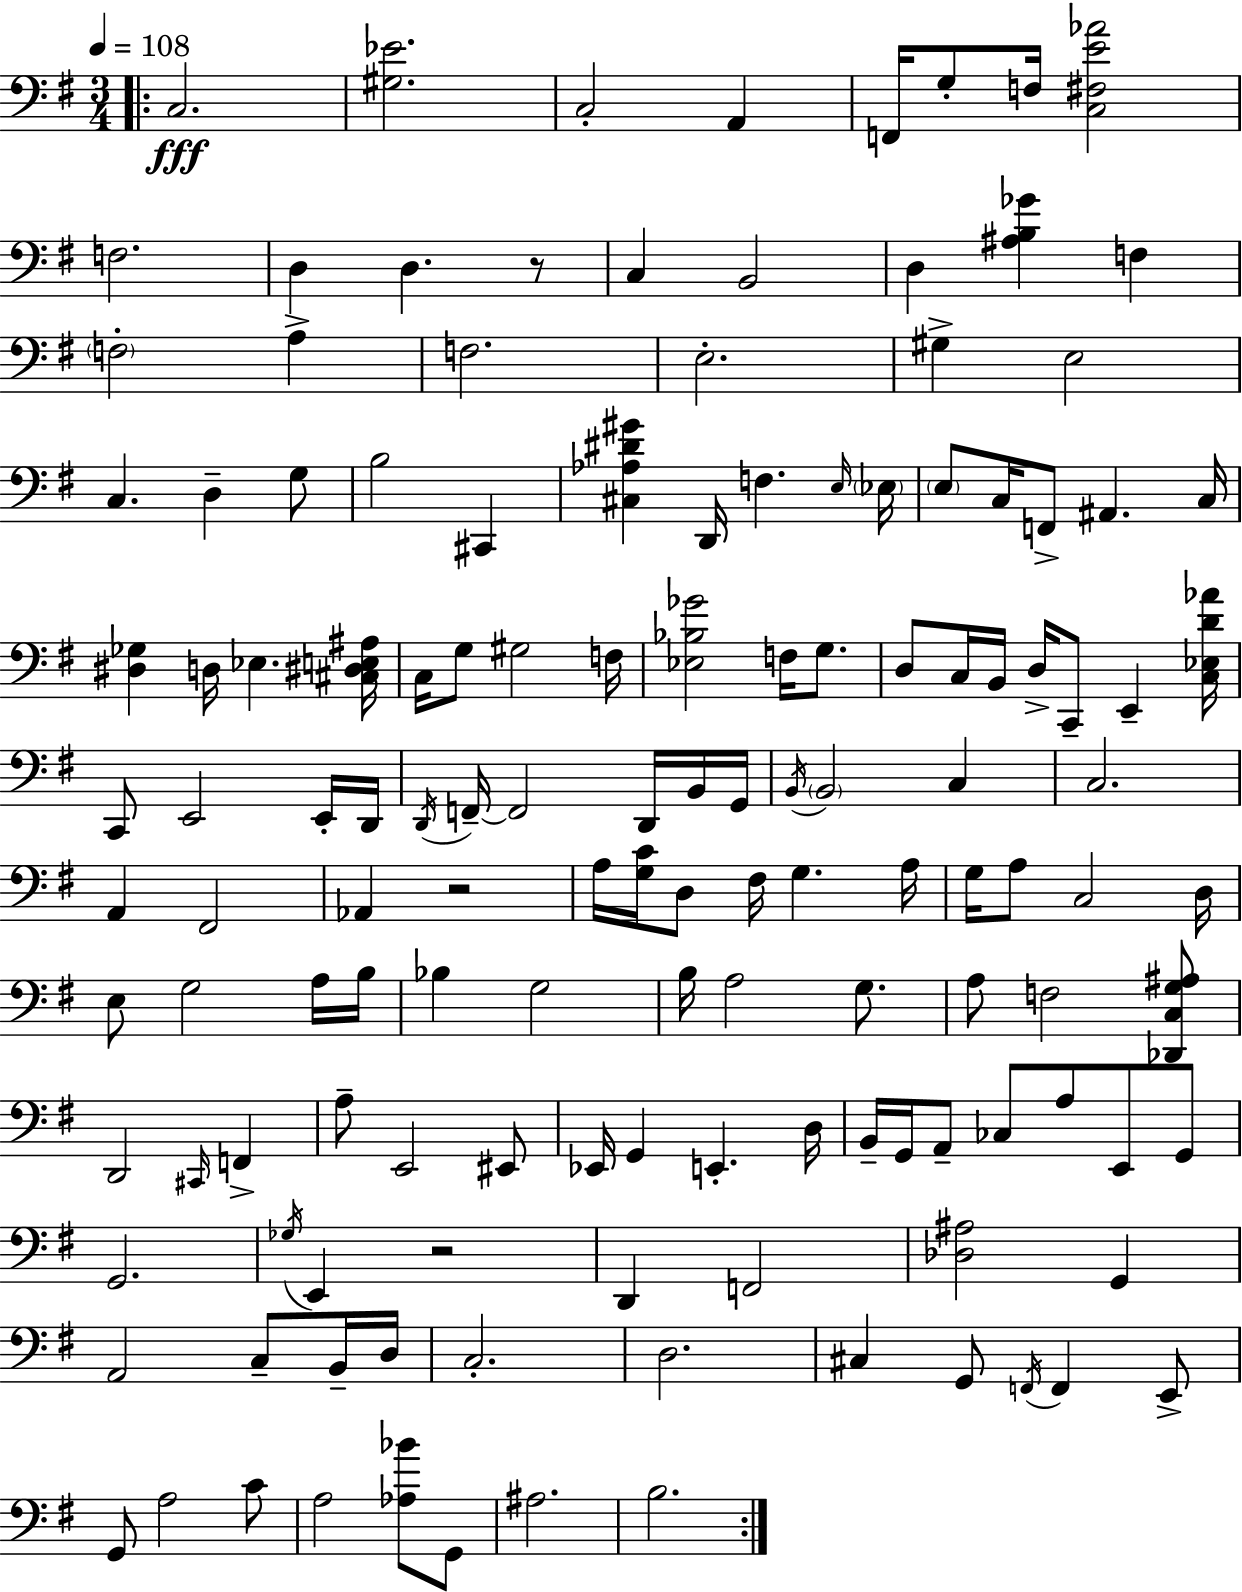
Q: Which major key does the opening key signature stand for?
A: G major